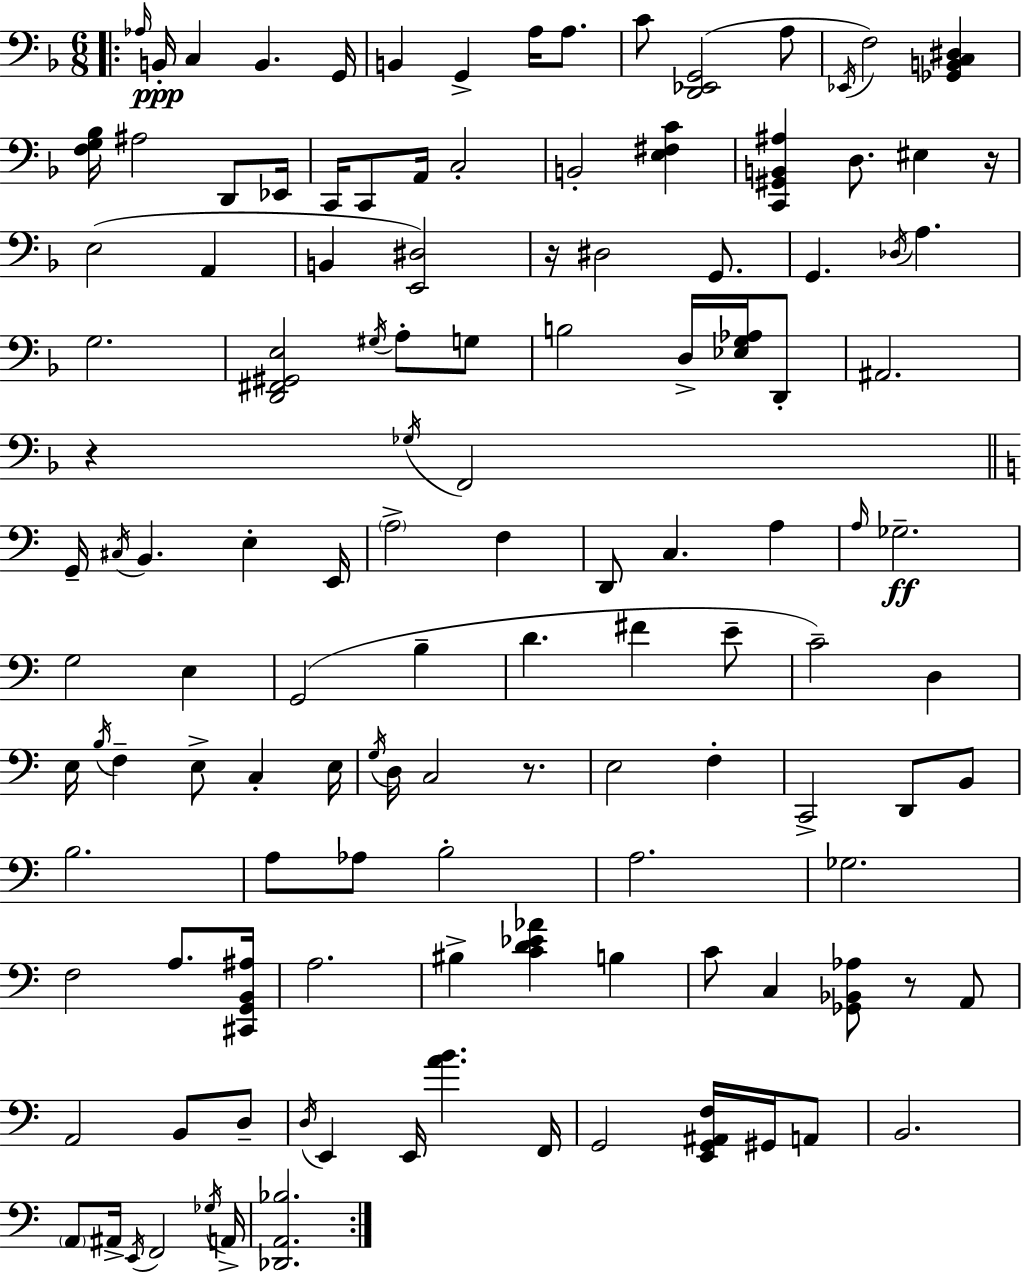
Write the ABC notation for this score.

X:1
T:
M:6/8
L:1/8
K:F clef=bass
|: {_A,/2} !ppp!.=B,,/2 C,2 =B,,3 G,,/2 | =B,,2 !accent!G,,2 A,/2 A,3/2 | C ([D,,_E,,G,,]4 A, | {/_E,,/2} F,4) [_G,,=B,,C,^D,]2 |
[F,G,B,]/2 ^A,4 D,, _E,,/2 | C,,/2 C,, A,,/2 .C,4 | .=B,,4 [E,^F,C]2 | [C,,^G,,=B,,^A,]2 D,3/2 ^E,2 z/2 |
(E,4 A,,2 | =B,,2 [E,,^D,]4) | z/2 ^D,4 G,,3/2 | G,,3 {/_D,/2} A,3 |
G,6 | [D,,^F,,^G,,E,]4 {/^G,/2} .A, =G, | =B,4 !accent!D,/2 [_E,G,_A,]/2 .D,, | ^A,,6 |
z2 {/_G,/2} F,,4 ||
K:C clef=bass
!tenuto!G,,/2 {/^C,/2} B,,3 .E,2 E,,/2 | !accent!A,4 F,2 | D,, C,3 A,2 | {A,/2} !ff!!tenuto!_G,6 |
G,4 E,2 | (G,,4 !tenuto!B,2 | D3 ^F2 !tenuto!E | !tenuto!C4) D,2 |
E,/2 {/B,/2} !tenuto!F,2 !accent!E, .C,2 E,/2 | {/G,/2} D,/2 C,4 z3/2 | E,4 .F,2 | !accent!C,,4 D,, B,, |
B,6 | A, _A, .B,4 | A,6 | _G,6 |
F,4 A,3/2 [^C,,G,,B,,^A,]/2 | A,6 | !accent!^B,2 [CD_E_A]2 =B,2 | C C,2 [_G,,_B,,_A,] z =A,, |
A,,4 B,, !tenuto!D, | {/D,/2} E,,2 E,,/2 [AB]3 F,,/2 | G,,4 [E,,G,,^A,,F,]/2 ^G,,/2 =A,, | B,,6 |
A,, !accent!^A,,/2 {/E,,/2} F,,4 {/_G,/2} !accent!=A,,/2 | [_D,,A,,_B,]6 :|